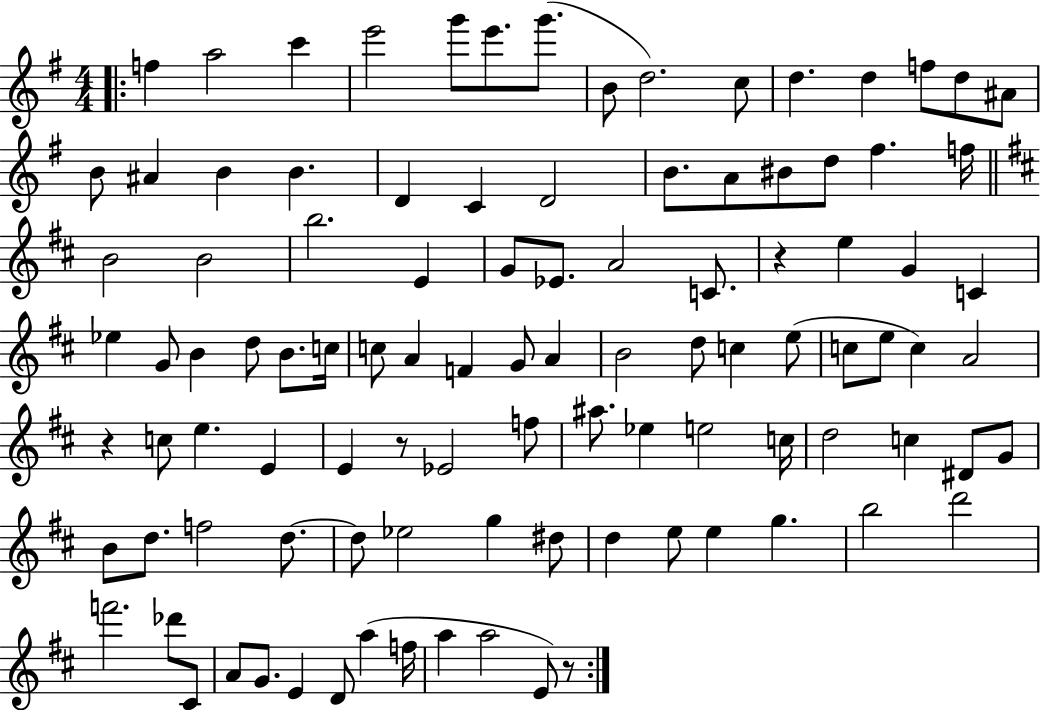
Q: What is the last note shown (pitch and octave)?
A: E4